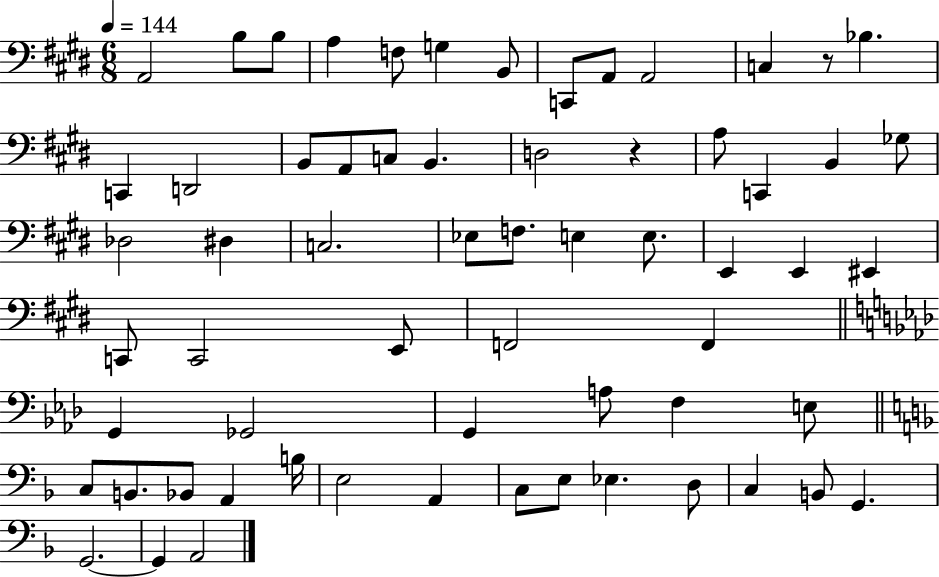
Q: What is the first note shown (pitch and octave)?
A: A2